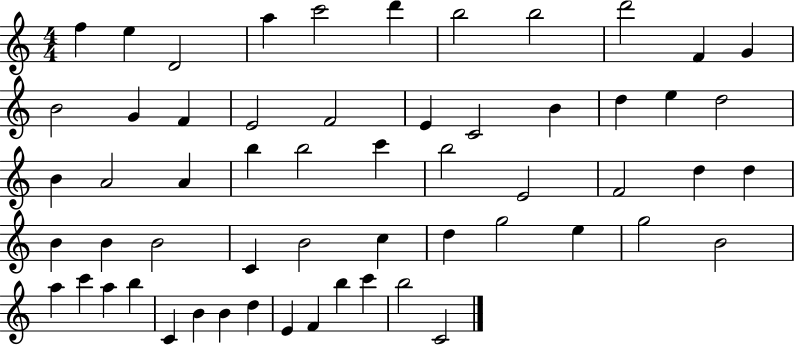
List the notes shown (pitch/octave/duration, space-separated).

F5/q E5/q D4/h A5/q C6/h D6/q B5/h B5/h D6/h F4/q G4/q B4/h G4/q F4/q E4/h F4/h E4/q C4/h B4/q D5/q E5/q D5/h B4/q A4/h A4/q B5/q B5/h C6/q B5/h E4/h F4/h D5/q D5/q B4/q B4/q B4/h C4/q B4/h C5/q D5/q G5/h E5/q G5/h B4/h A5/q C6/q A5/q B5/q C4/q B4/q B4/q D5/q E4/q F4/q B5/q C6/q B5/h C4/h